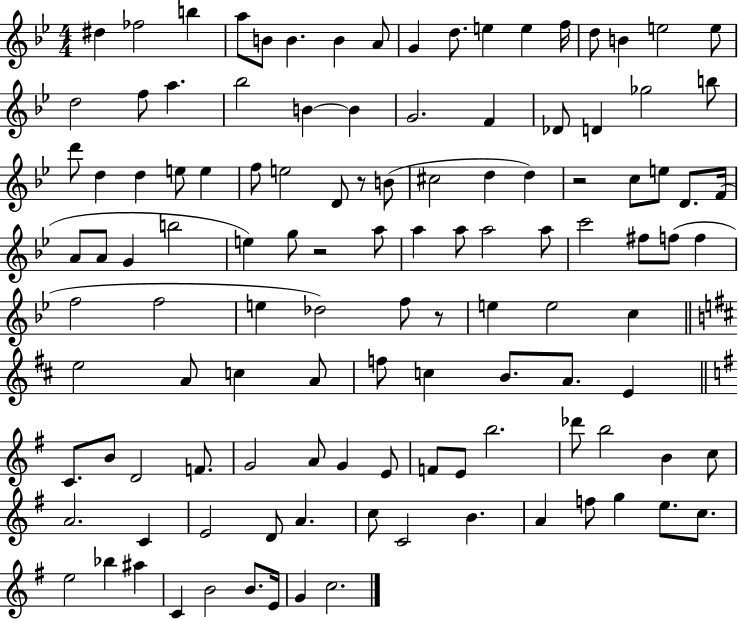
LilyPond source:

{
  \clef treble
  \numericTimeSignature
  \time 4/4
  \key bes \major
  dis''4 fes''2 b''4 | a''8 b'8 b'4. b'4 a'8 | g'4 d''8. e''4 e''4 f''16 | d''8 b'4 e''2 e''8 | \break d''2 f''8 a''4. | bes''2 b'4~ b'4 | g'2. f'4 | des'8 d'4 ges''2 b''8 | \break d'''8 d''4 d''4 e''8 e''4 | f''8 e''2 d'8 r8 b'8( | cis''2 d''4 d''4) | r2 c''8 e''8 d'8. f'16( | \break a'8 a'8 g'4 b''2 | e''4) g''8 r2 a''8 | a''4 a''8 a''2 a''8 | c'''2 fis''8 f''8( f''4 | \break f''2 f''2 | e''4 des''2) f''8 r8 | e''4 e''2 c''4 | \bar "||" \break \key d \major e''2 a'8 c''4 a'8 | f''8 c''4 b'8. a'8. e'4 | \bar "||" \break \key g \major c'8. b'8 d'2 f'8. | g'2 a'8 g'4 e'8 | f'8 e'8 b''2. | des'''8 b''2 b'4 c''8 | \break a'2. c'4 | e'2 d'8 a'4. | c''8 c'2 b'4. | a'4 f''8 g''4 e''8. c''8. | \break e''2 bes''4 ais''4 | c'4 b'2 b'8. e'16 | g'4 c''2. | \bar "|."
}